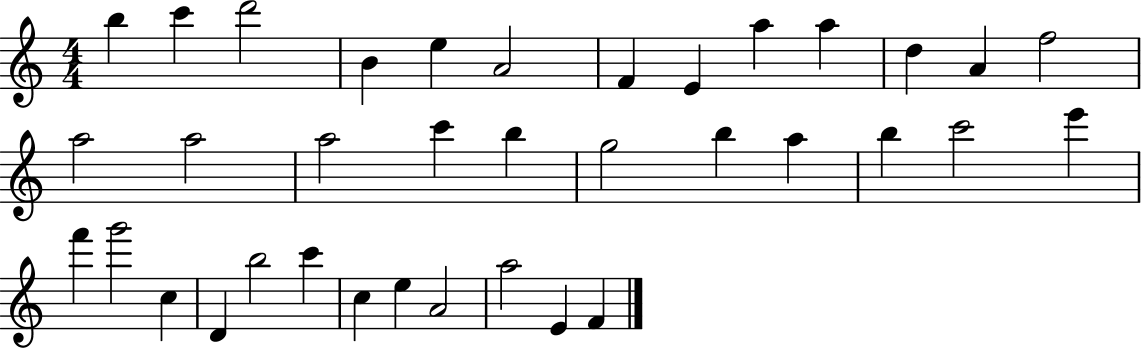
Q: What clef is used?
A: treble